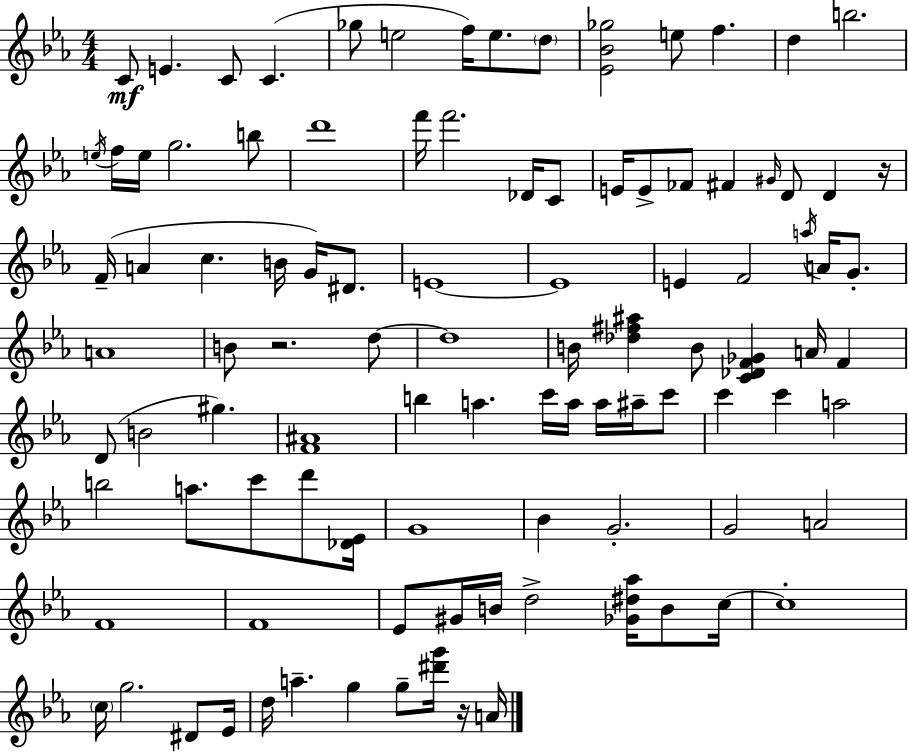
C4/e E4/q. C4/e C4/q. Gb5/e E5/h F5/s E5/e. D5/e [Eb4,Bb4,Gb5]/h E5/e F5/q. D5/q B5/h. {E5/s} F5/s E5/s G5/h. B5/e D6/w F6/s F6/h. Db4/s C4/e E4/s E4/e Fb4/e F#4/q {G#4/s} D4/e D4/q R/s F4/s A4/q C5/q. B4/s G4/s D#4/e. E4/w E4/w E4/q F4/h {A5/s} A4/s G4/e. A4/w B4/e R/h. D5/e D5/w B4/s [Db5,F#5,A#5]/q B4/e [C4,Db4,F4,Gb4]/q A4/s F4/q D4/e B4/h G#5/q. [F4,A#4]/w B5/q A5/q. C6/s A5/s A5/s A#5/s C6/e C6/q C6/q A5/h B5/h A5/e. C6/e D6/e [Db4,Eb4]/s G4/w Bb4/q G4/h. G4/h A4/h F4/w F4/w Eb4/e G#4/s B4/s D5/h [Gb4,D#5,Ab5]/s B4/e C5/s C5/w C5/s G5/h. D#4/e Eb4/s D5/s A5/q. G5/q G5/e [D#6,G6]/s R/s A4/s